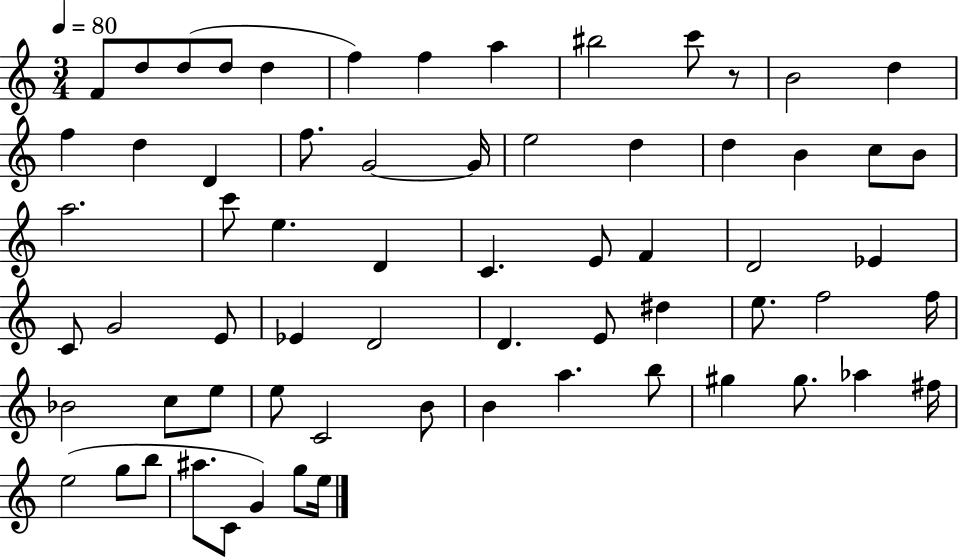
{
  \clef treble
  \numericTimeSignature
  \time 3/4
  \key c \major
  \tempo 4 = 80
  f'8 d''8 d''8( d''8 d''4 | f''4) f''4 a''4 | bis''2 c'''8 r8 | b'2 d''4 | \break f''4 d''4 d'4 | f''8. g'2~ g'16 | e''2 d''4 | d''4 b'4 c''8 b'8 | \break a''2. | c'''8 e''4. d'4 | c'4. e'8 f'4 | d'2 ees'4 | \break c'8 g'2 e'8 | ees'4 d'2 | d'4. e'8 dis''4 | e''8. f''2 f''16 | \break bes'2 c''8 e''8 | e''8 c'2 b'8 | b'4 a''4. b''8 | gis''4 gis''8. aes''4 fis''16 | \break e''2( g''8 b''8 | ais''8. c'8 g'4) g''8 e''16 | \bar "|."
}